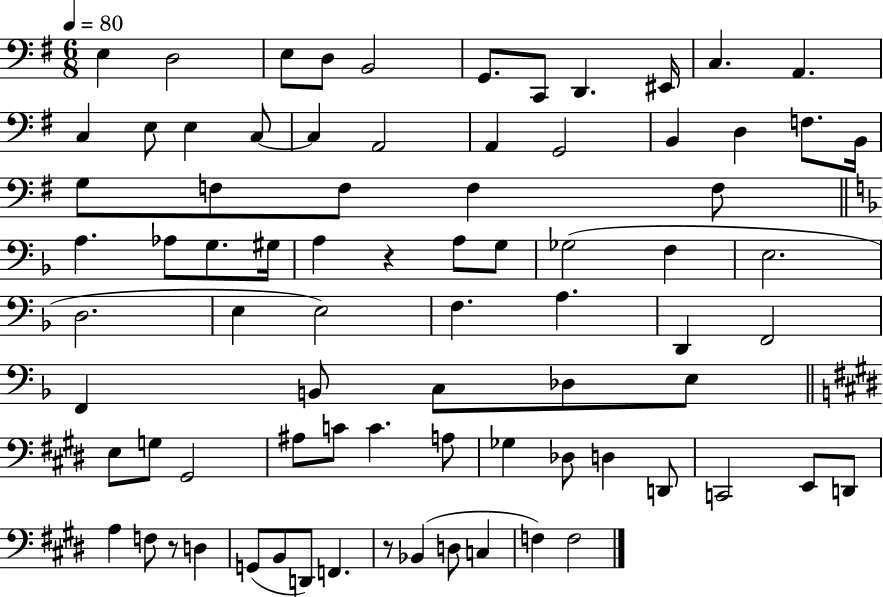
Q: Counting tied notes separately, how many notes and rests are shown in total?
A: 79